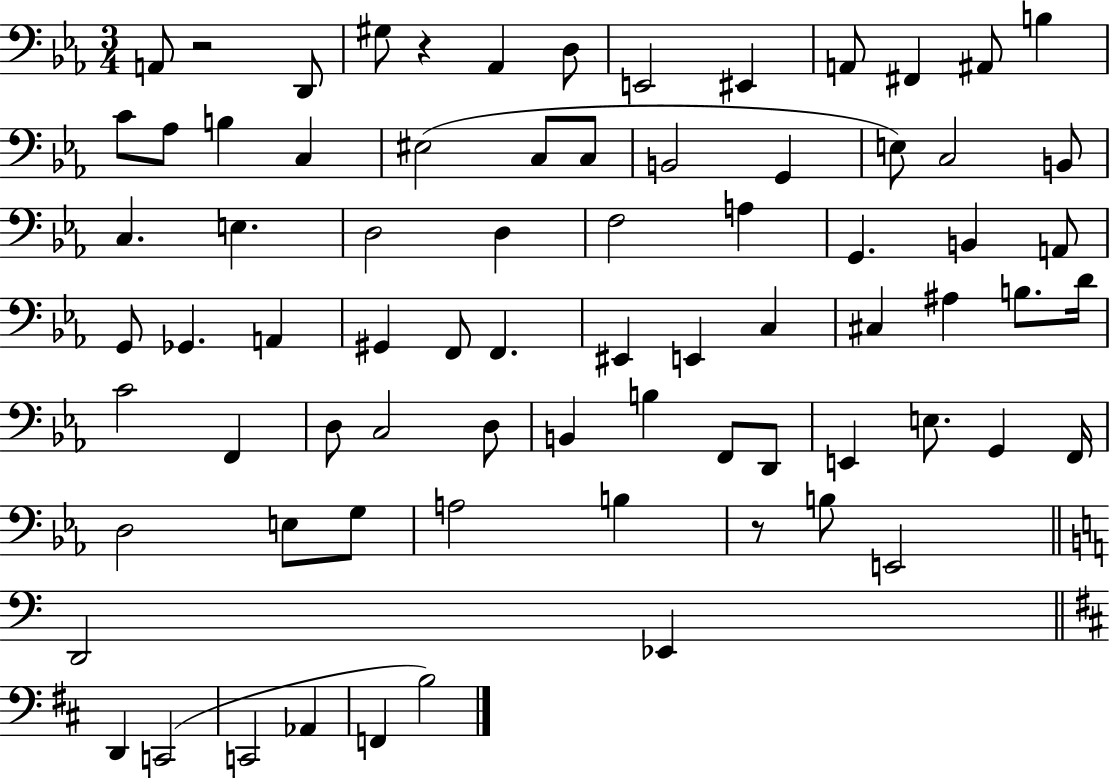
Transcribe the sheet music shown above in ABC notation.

X:1
T:
M:3/4
L:1/8
K:Eb clef=bass
=A,, z4 D,, | ^G, z2 A,,2 D, | =E,,4 ^E,,2 | =A,, ^F,,2 ^A,, =B,2 |
C A, =B,2 C,2 | (^E,4 C, C, | =B,,4 G,,2 | =E,) C,4 =B,, |
C,3 =E,3 | D,4 D,2 | F,4 =A,2 | G,,3 =B,,2 =A,, |
G,, _G,,3 =A,,2 | ^G,,2 F,, F,,3 | ^E,,2 =E,,2 C,2 | ^C,2 ^A,2 =B,3/2 D/2 |
C4 F,,2 | D, C,4 D, | =B,,2 =B,2 F,, D,, | =E,,2 =E,3/2 G,,2 F,,/2 |
D,4 =E, G, | =A,4 =B,2 | z =B, =E,,4 ||
K:C clef=bass
D,,4 _E,,2 ||
K:D clef=bass
D,,2 (=C,,4 | =C,,4 _A,,2 | =F,,2 B,4) |]